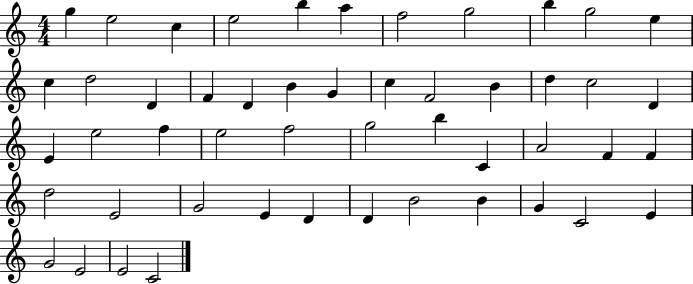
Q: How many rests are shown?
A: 0